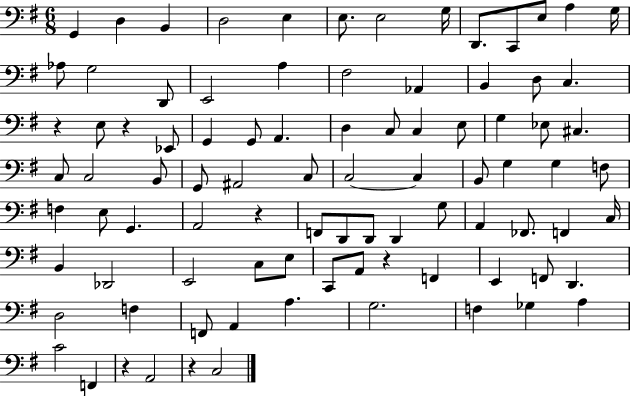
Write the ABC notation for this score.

X:1
T:
M:6/8
L:1/8
K:G clef=bass
G,,2 D,2 B,,2 | D,4 E,2 | E,3/2 E,4 G,/2 | D,,3/2 C,, E, A,2 G,/2 |
_A, G,4 D,, | E,,4 A,2 | F,4 _A,,2 | B,,2 D, C,3 |
z2 E, z2 _E,, | G,,2 G,, A,,3 | D,2 C, C,2 E, | G,2 _E, ^C,3 |
C, C,4 B,, | G,, ^A,,4 C, | C,4- C,2 | B,, G,2 G,2 =F, |
=F,2 E, G,,3 | A,,4 z2 | =F,, D,, D,, D,,2 G, | A,,2 _F,,3/2 =F,,2 C,/2 |
B,,2 _D,,4 | E,,4 C, E, | C,, A,, z2 =F,,2 | E,,2 =F,, D,,3 |
D,4 =F,2 | =F,, A,,2 A,3 | G,6 | =F,2 _G,2 A,2 |
C4 =F,,2 | z2 A,,4 | z2 C,4 |]